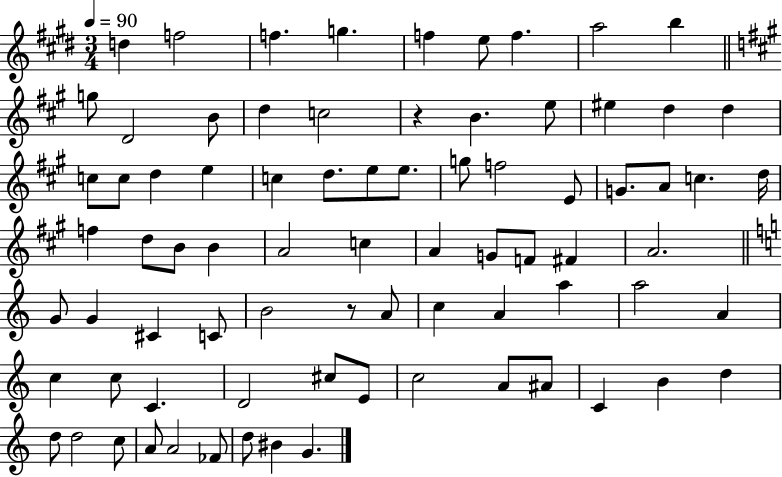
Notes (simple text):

D5/q F5/h F5/q. G5/q. F5/q E5/e F5/q. A5/h B5/q G5/e D4/h B4/e D5/q C5/h R/q B4/q. E5/e E#5/q D5/q D5/q C5/e C5/e D5/q E5/q C5/q D5/e. E5/e E5/e. G5/e F5/h E4/e G4/e. A4/e C5/q. D5/s F5/q D5/e B4/e B4/q A4/h C5/q A4/q G4/e F4/e F#4/q A4/h. G4/e G4/q C#4/q C4/e B4/h R/e A4/e C5/q A4/q A5/q A5/h A4/q C5/q C5/e C4/q. D4/h C#5/e E4/e C5/h A4/e A#4/e C4/q B4/q D5/q D5/e D5/h C5/e A4/e A4/h Fb4/e D5/e B#4/q G4/q.